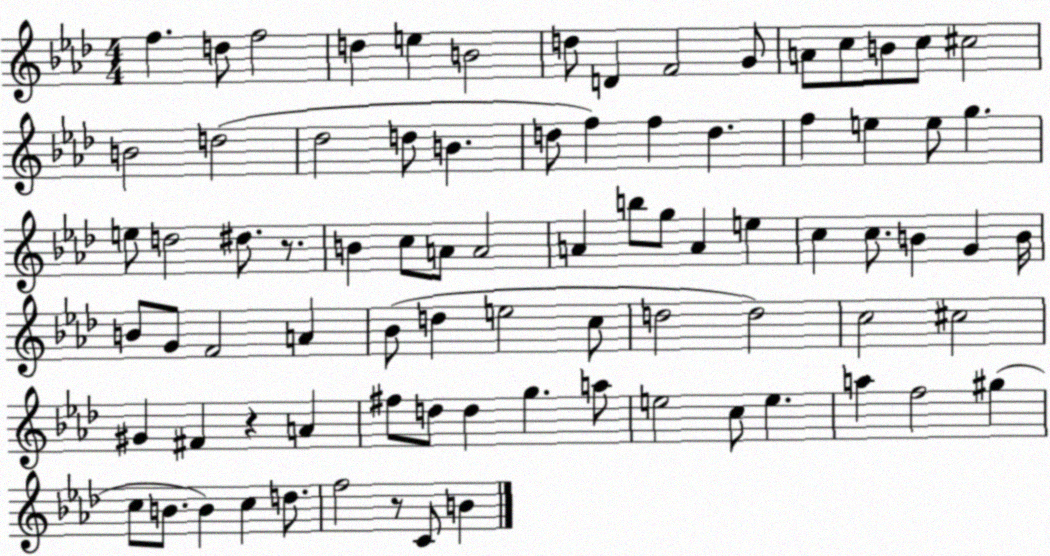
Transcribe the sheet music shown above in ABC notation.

X:1
T:
M:4/4
L:1/8
K:Ab
f3 =d f4 | =d2 =e2 =B4 | =d =D2 F4 G | =A c =B c ^c4 |
=B4 (=d4 | d4 =d =B3 | =d f2) f2 =d3 | f2 =e2 =e g3 |
=e =d4 ^d3/2 z3/2 | =B2 c =A =A4 | =A2 =b g =A2 =e2 | c2 c3/2 =B2 G2 =B/2 |
=B G F4 =A2 | (B =d2 =e4 c | =d4 =d4) | c4 ^c4 |
^G2 ^F2 z2 =A2 | ^f =d =d2 g3 =a | =e4 c =e3 | =a2 f4 (^g2 |
c =B3/2 =B2) c2 =d3/2 | f4 z C =B2 |]